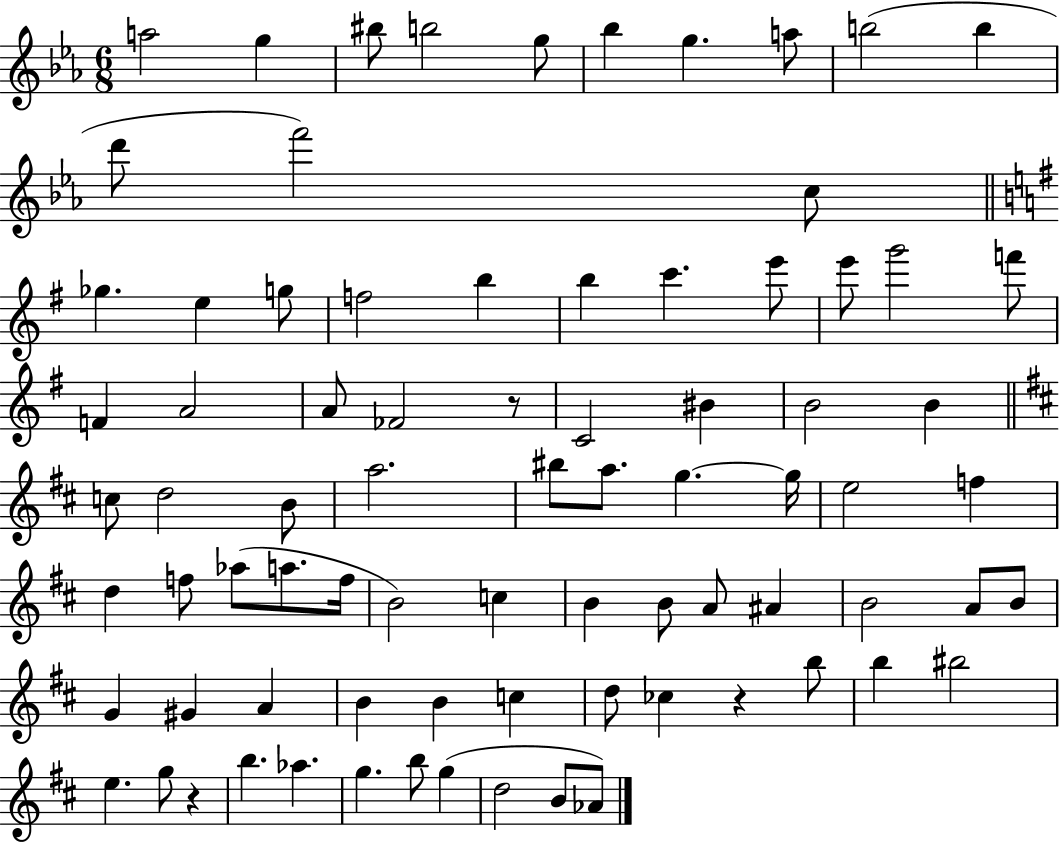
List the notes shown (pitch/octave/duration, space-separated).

A5/h G5/q B#5/e B5/h G5/e Bb5/q G5/q. A5/e B5/h B5/q D6/e F6/h C5/e Gb5/q. E5/q G5/e F5/h B5/q B5/q C6/q. E6/e E6/e G6/h F6/e F4/q A4/h A4/e Fb4/h R/e C4/h B#4/q B4/h B4/q C5/e D5/h B4/e A5/h. B#5/e A5/e. G5/q. G5/s E5/h F5/q D5/q F5/e Ab5/e A5/e. F5/s B4/h C5/q B4/q B4/e A4/e A#4/q B4/h A4/e B4/e G4/q G#4/q A4/q B4/q B4/q C5/q D5/e Cb5/q R/q B5/e B5/q B#5/h E5/q. G5/e R/q B5/q. Ab5/q. G5/q. B5/e G5/q D5/h B4/e Ab4/e